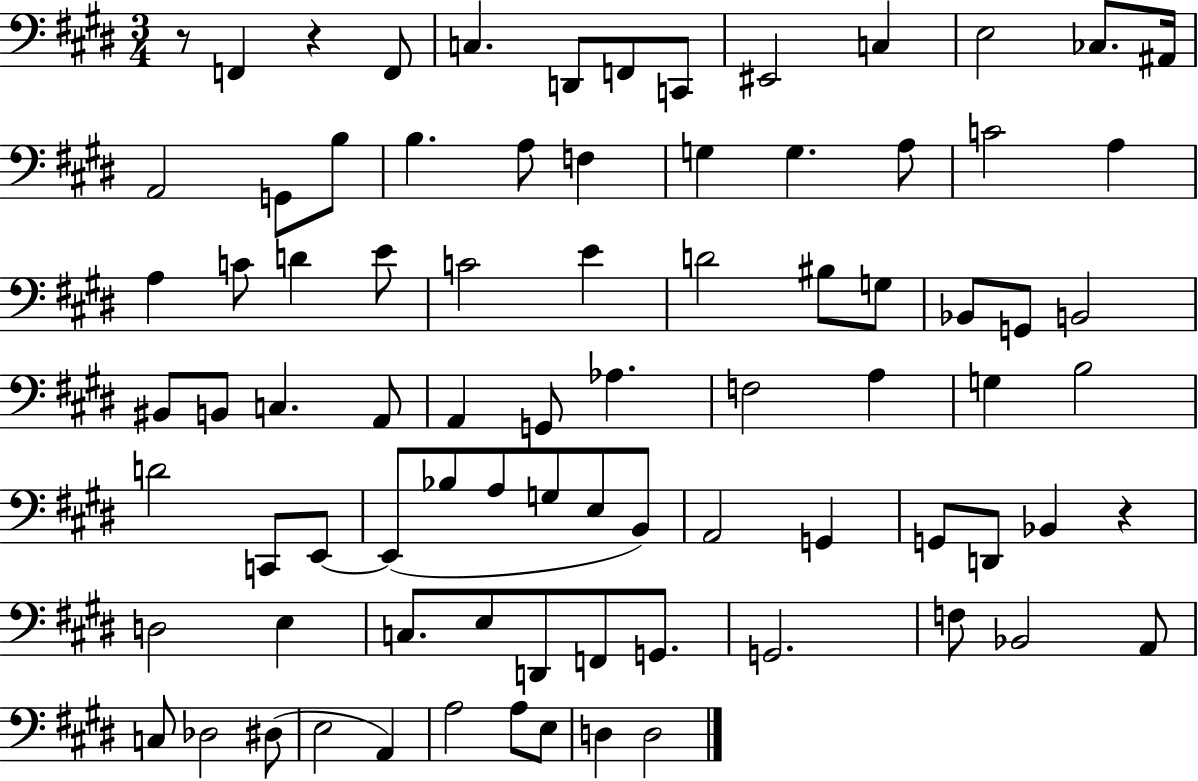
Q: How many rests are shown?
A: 3